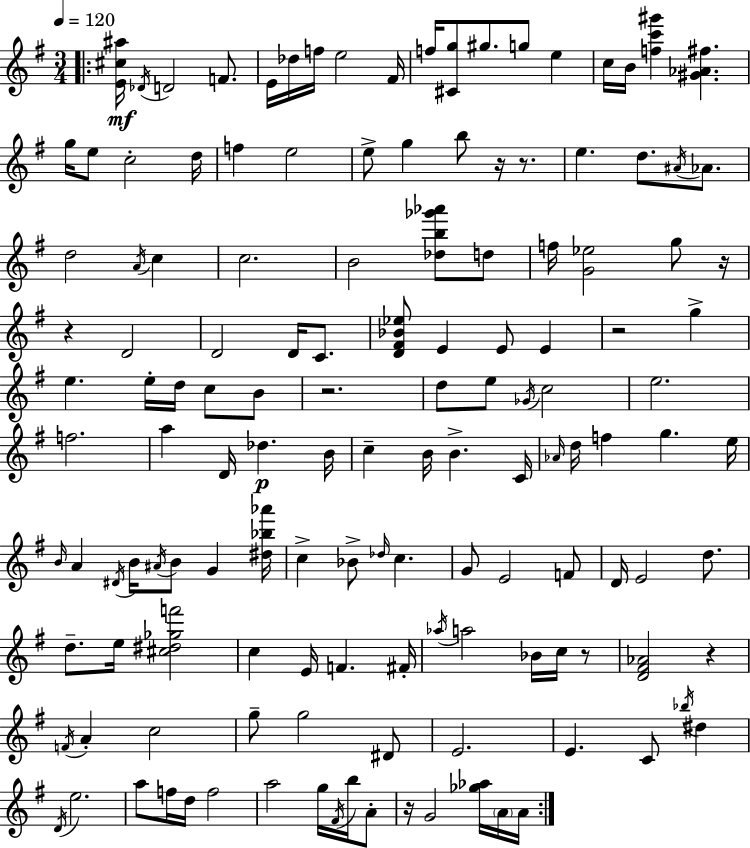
{
  \clef treble
  \numericTimeSignature
  \time 3/4
  \key g \major
  \tempo 4 = 120
  \repeat volta 2 { \bar ".|:" <e' cis'' ais''>16\mf \acciaccatura { des'16 } d'2 f'8. | e'16 des''16 f''16 e''2 fis'16 | f''16 <cis' g''>8 gis''8. g''8 e''4 | c''16 b'16 <f'' c''' gis'''>4 <gis' aes' fis''>4. | \break g''16 e''8 c''2-. d''16 | f''4 e''2 | e''8-> g''4 b''8 r16 r8. | e''4. d''8. \acciaccatura { ais'16 } aes'8. | \break d''2 \acciaccatura { a'16 } c''4 | c''2. | b'2 <des'' b'' ges''' aes'''>8 d''8 | f''16 <g' ees''>2 g''8 r16 | \break r4 d'2 | d'2 d'16 c'8. | <d' fis' bes' ees''>8 e'4 e'8 e'4 | r2 g''4-> | \break e''4. e''16-. d''16 c''8 b'8 | r2. | d''8 e''8 \acciaccatura { ges'16 } c''2 | e''2. | \break f''2. | a''4 d'16 des''4.\p b'16 | c''4-- b'16 b'4.-> c'16 | \grace { aes'16 } d''16 f''4 g''4. e''16 | \break \grace { b'16 } a'4 \acciaccatura { dis'16 } b'16 \acciaccatura { ais'16 } b'8 g'4 <dis'' bes'' aes'''>16 | c''4-> bes'8-> \grace { des''16 } c''4. | g'8 e'2 f'8 | d'16 e'2 d''8. | \break d''8.-- e''16 <cis'' dis'' ges'' f'''>2 | c''4 e'16 f'4. fis'16-. | \acciaccatura { aes''16 } a''2 bes'16 c''16 r8 | <d' fis' aes'>2 r4 | \break \acciaccatura { f'16 } a'4-. c''2 | g''8-- g''2 dis'8 | e'2. | e'4. c'8 \acciaccatura { bes''16 } dis''4 | \break \acciaccatura { d'16 } e''2. | a''8 f''16 d''16 f''2 | a''2 g''16 \acciaccatura { fis'16 } b''16 a'8-. | r16 g'2 <ges'' aes''>16 \parenthesize a'16 a'16 | \break }
}